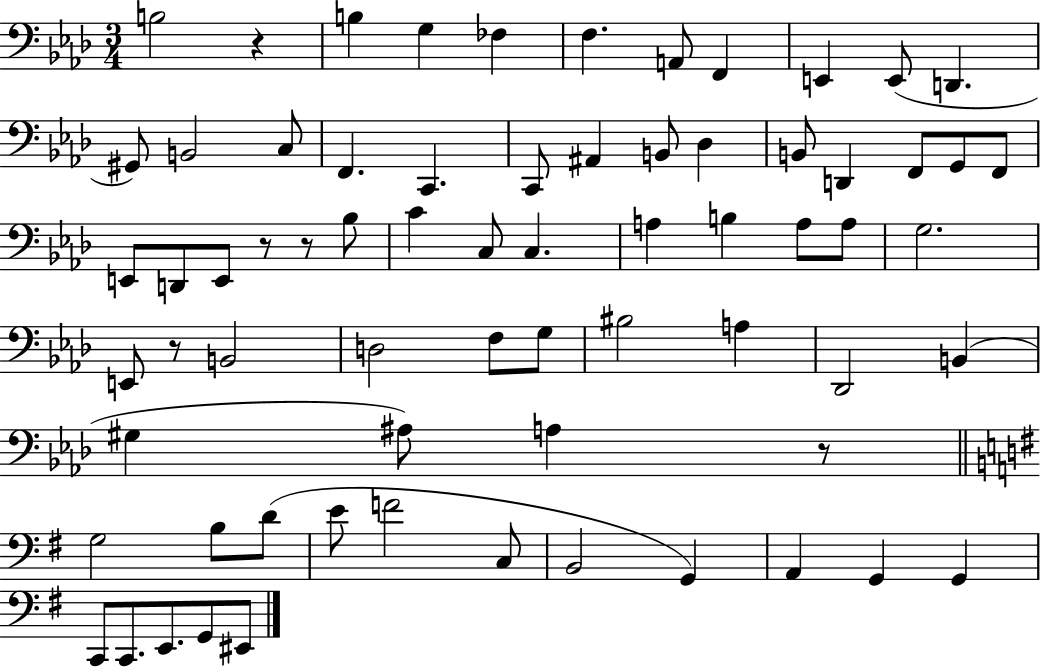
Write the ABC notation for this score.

X:1
T:
M:3/4
L:1/8
K:Ab clef=bass
=B,4 z2 | =B,2 G,2 _F,2 | F,3 =A,, F,,2 | =E,,2 (=E,, =D,,3 |
^G,,) =B,,4 C, | F,,3 C,,3 | C,, ^A,,2 =B,, D,2 | =B,, =D,,2 F,, G,, F,, |
=E,, =D,, =E,, z z B, | C2 C, C,3 | =A,2 =B,2 =A, =A, | G,6 |
=E,, z =B,,4 | =D,4 F, G, | ^B,4 =A,2 | D,,4 (=B,,2 |
^G,2 ^A,) =A,2 z ||
K:G clef=bass
G,4 B, (D | E =F4 C, | B,,4 G,,2) | A,,2 G,,2 G,,2 |
C,, C,,3/2 E,,3/2 G,, ^E,, |]